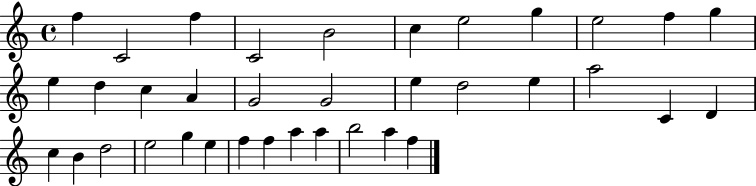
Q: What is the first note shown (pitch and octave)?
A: F5